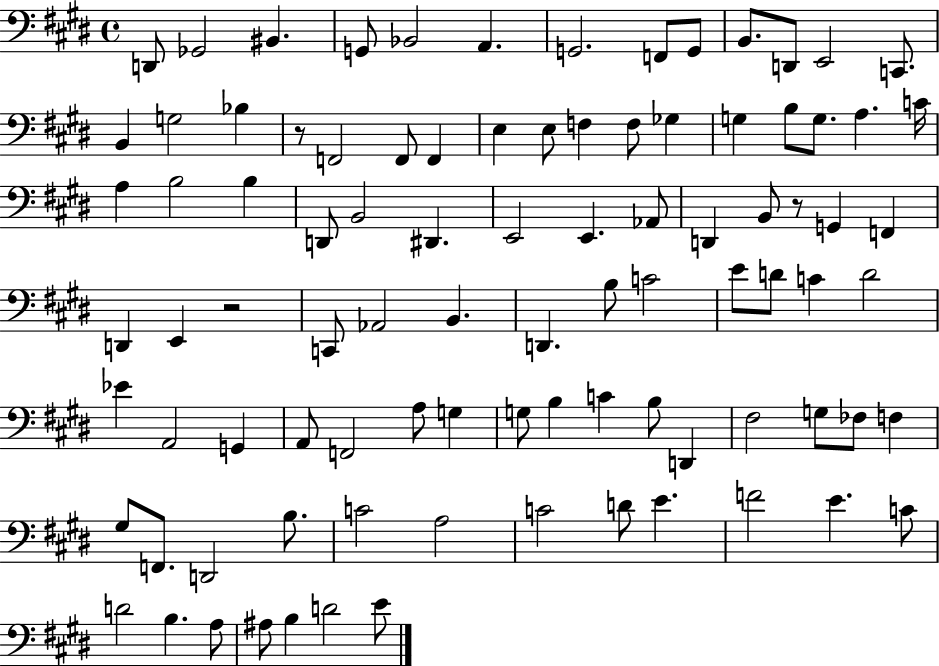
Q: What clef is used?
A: bass